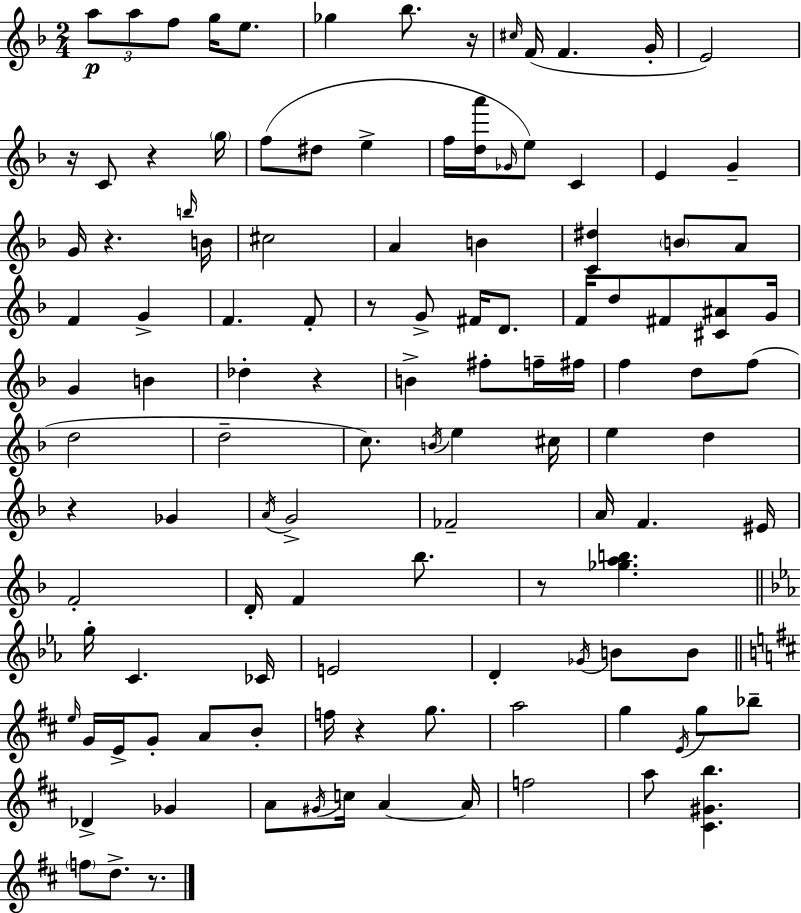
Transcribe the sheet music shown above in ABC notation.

X:1
T:
M:2/4
L:1/8
K:F
(3!p!a a f g/2 e3/2 | _g2 b3/2 z/2 | {^c/2} (F/2 F3 .G/2 | E4) |
z/2 C z2 g/2 | (f ^d !accent!e2 | f/2 [da']/2 {_G/2} e) C2 | E2 !tenuto!G2 |
G/2 z3 {=b/2} =B/2 | ^c4 | A2 =B2 | [C^d]2 =B A |
F2 !accent!G2 | F3 .F | z !accent!G ^F/2 D3/2 | F/2 d ^F [^C^A] G/2 |
G2 =B2 | ._d2 z2 | !accent!=B2 .^f !tenuto!=f/2 ^f/2 | f2 d (f |
d4 | !tenuto!d4 | c3/2) {/=B/2} e2 ^c/2 | e2 d2 |
z2 _G2 | {/A/2} !accent!G4 | !tenuto!_F4 | A/2 F3 ^E/2 |
.F4 | .D/2 F2 b3/2 | z [_ga=b]3 ||
K:Cm
.g/2 C3 _C/2 | =E4 | .D2 {/_G/2} =B =B ||
K:Bm
{e/2} G/2 !accent!E/2 .G A .B | =f/2 z2 g3/2 | a4 | g2 {/E/2} g !tenuto!_b |
!accent!_D2 _G2 | A {/^G/2} =c/2 A2- A/2 | =f4 | a [C^Gb]3 |
=f !accent!d3/2 z3/2 |]